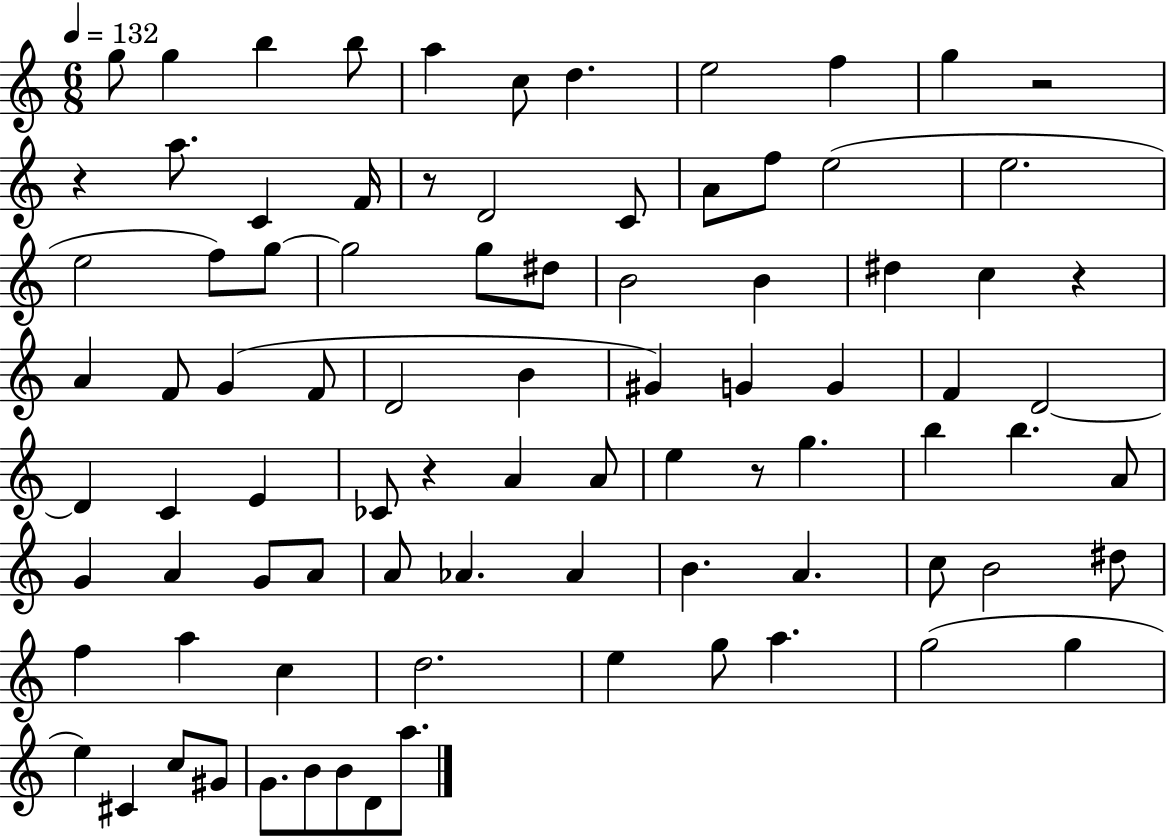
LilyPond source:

{
  \clef treble
  \numericTimeSignature
  \time 6/8
  \key c \major
  \tempo 4 = 132
  g''8 g''4 b''4 b''8 | a''4 c''8 d''4. | e''2 f''4 | g''4 r2 | \break r4 a''8. c'4 f'16 | r8 d'2 c'8 | a'8 f''8 e''2( | e''2. | \break e''2 f''8) g''8~ | g''2 g''8 dis''8 | b'2 b'4 | dis''4 c''4 r4 | \break a'4 f'8 g'4( f'8 | d'2 b'4 | gis'4) g'4 g'4 | f'4 d'2~ | \break d'4 c'4 e'4 | ces'8 r4 a'4 a'8 | e''4 r8 g''4. | b''4 b''4. a'8 | \break g'4 a'4 g'8 a'8 | a'8 aes'4. aes'4 | b'4. a'4. | c''8 b'2 dis''8 | \break f''4 a''4 c''4 | d''2. | e''4 g''8 a''4. | g''2( g''4 | \break e''4) cis'4 c''8 gis'8 | g'8. b'8 b'8 d'8 a''8. | \bar "|."
}